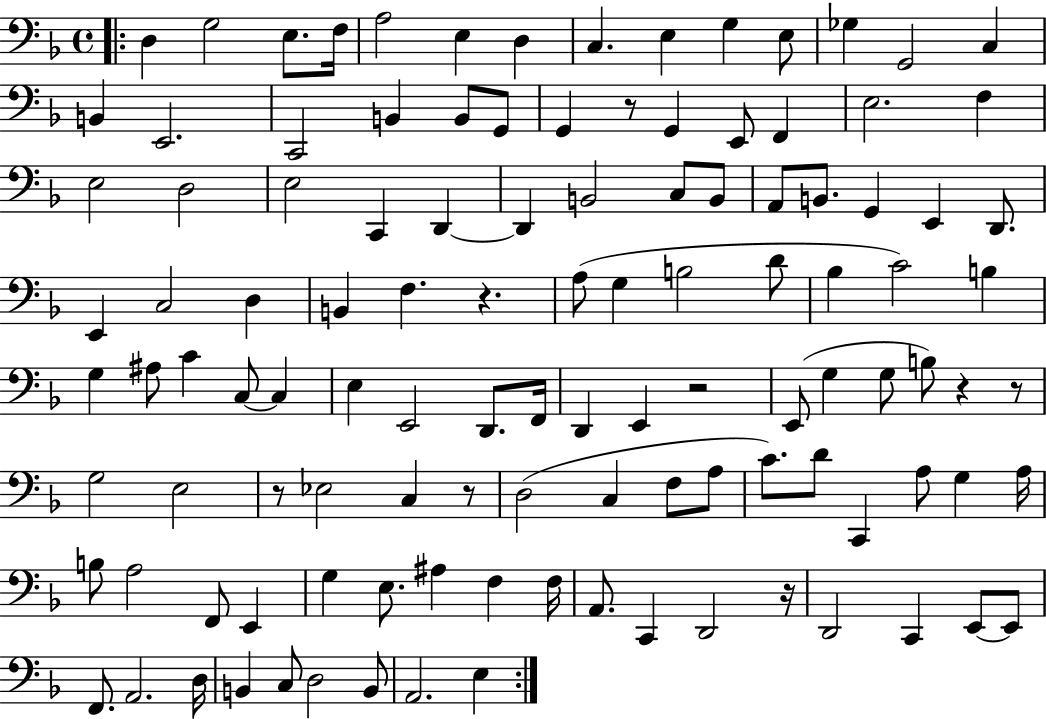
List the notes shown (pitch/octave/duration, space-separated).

D3/q G3/h E3/e. F3/s A3/h E3/q D3/q C3/q. E3/q G3/q E3/e Gb3/q G2/h C3/q B2/q E2/h. C2/h B2/q B2/e G2/e G2/q R/e G2/q E2/e F2/q E3/h. F3/q E3/h D3/h E3/h C2/q D2/q D2/q B2/h C3/e B2/e A2/e B2/e. G2/q E2/q D2/e. E2/q C3/h D3/q B2/q F3/q. R/q. A3/e G3/q B3/h D4/e Bb3/q C4/h B3/q G3/q A#3/e C4/q C3/e C3/q E3/q E2/h D2/e. F2/s D2/q E2/q R/h E2/e G3/q G3/e B3/e R/q R/e G3/h E3/h R/e Eb3/h C3/q R/e D3/h C3/q F3/e A3/e C4/e. D4/e C2/q A3/e G3/q A3/s B3/e A3/h F2/e E2/q G3/q E3/e. A#3/q F3/q F3/s A2/e. C2/q D2/h R/s D2/h C2/q E2/e E2/e F2/e. A2/h. D3/s B2/q C3/e D3/h B2/e A2/h. E3/q